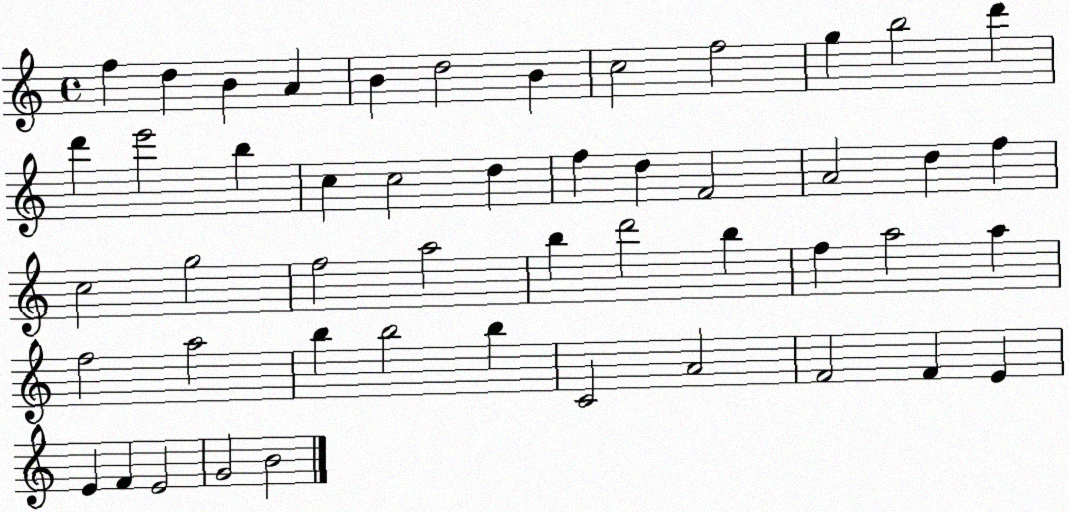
X:1
T:
M:C
L:1/8
K:C
f2 d2 B2 A2 | B2 d4 B2 | c4 f4 | g2 b4 d'2 |
d'2 e'4 b2 | c2 c4 d2 | f2 d2 F4 | A4 d2 f2 |
c4 g4 | f4 a4 | b2 d'4 b2 | f2 a4 a2 |
f4 a4 | b2 b4 b2 | C4 A4 | F4 F2 E2 |
E2 F2 E4 | G4 B4 |]